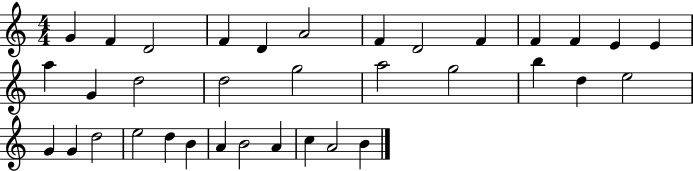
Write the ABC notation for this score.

X:1
T:
M:4/4
L:1/8
K:C
G2 F2 D4 | F2 D2 A4 | F2 D4 F2 | F2 F2 E2 E2 |
a2 G2 d4 | d4 g4 | a4 g4 | b2 d2 e4 |
G2 G2 d4 | e4 d2 B2 | A2 B4 A2 | c2 A4 B2 |]